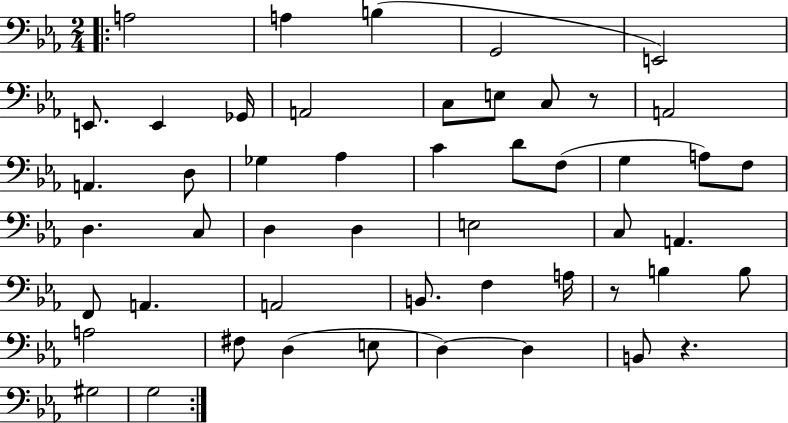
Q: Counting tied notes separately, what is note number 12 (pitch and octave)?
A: C3